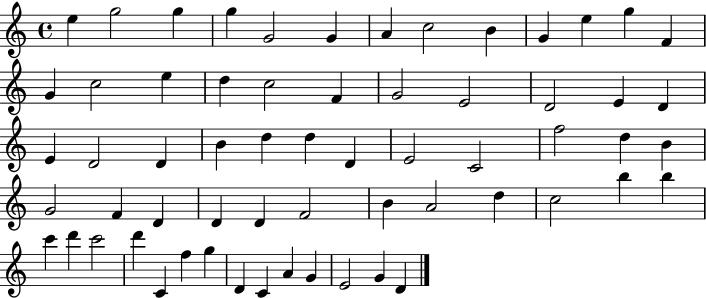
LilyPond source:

{
  \clef treble
  \time 4/4
  \defaultTimeSignature
  \key c \major
  e''4 g''2 g''4 | g''4 g'2 g'4 | a'4 c''2 b'4 | g'4 e''4 g''4 f'4 | \break g'4 c''2 e''4 | d''4 c''2 f'4 | g'2 e'2 | d'2 e'4 d'4 | \break e'4 d'2 d'4 | b'4 d''4 d''4 d'4 | e'2 c'2 | f''2 d''4 b'4 | \break g'2 f'4 d'4 | d'4 d'4 f'2 | b'4 a'2 d''4 | c''2 b''4 b''4 | \break c'''4 d'''4 c'''2 | d'''4 c'4 f''4 g''4 | d'4 c'4 a'4 g'4 | e'2 g'4 d'4 | \break \bar "|."
}